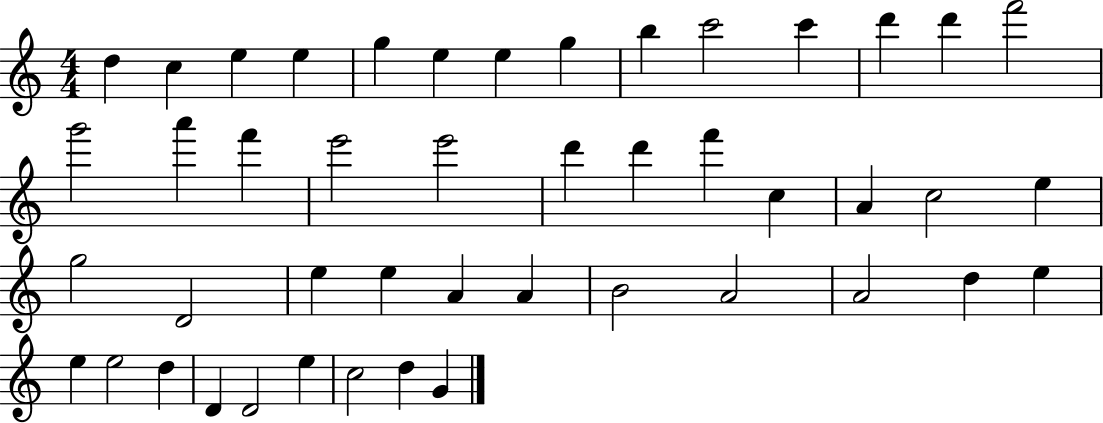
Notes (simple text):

D5/q C5/q E5/q E5/q G5/q E5/q E5/q G5/q B5/q C6/h C6/q D6/q D6/q F6/h G6/h A6/q F6/q E6/h E6/h D6/q D6/q F6/q C5/q A4/q C5/h E5/q G5/h D4/h E5/q E5/q A4/q A4/q B4/h A4/h A4/h D5/q E5/q E5/q E5/h D5/q D4/q D4/h E5/q C5/h D5/q G4/q